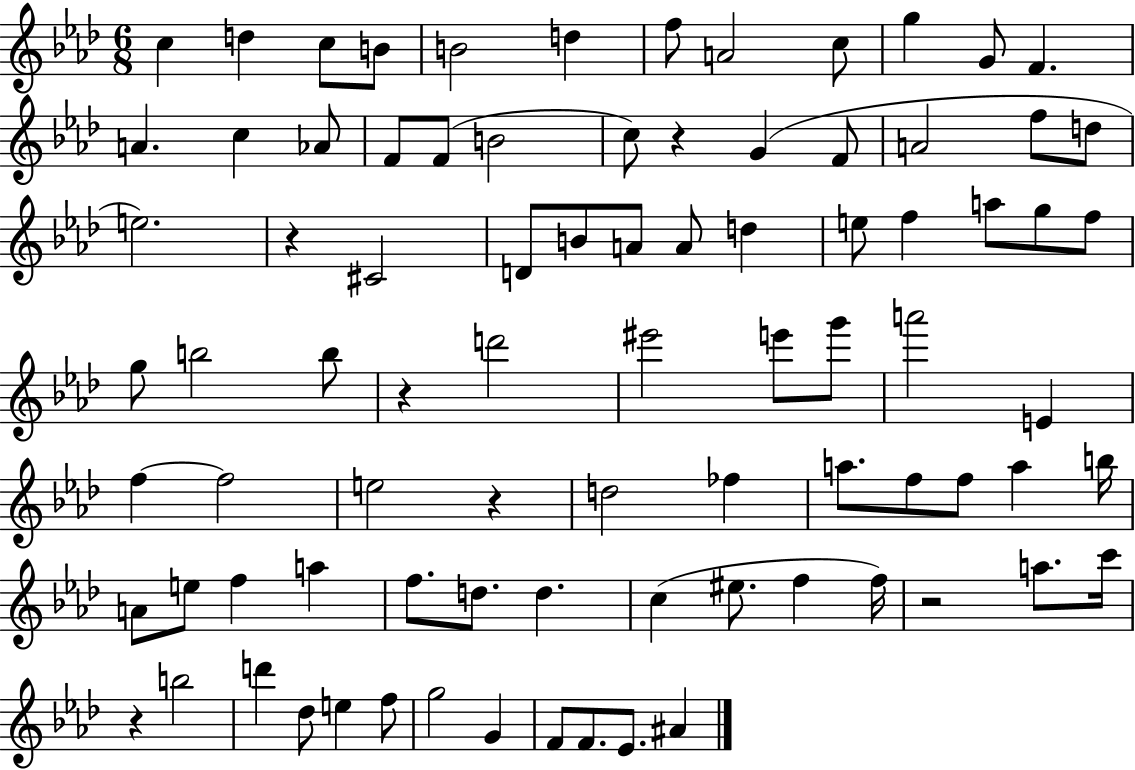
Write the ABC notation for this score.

X:1
T:
M:6/8
L:1/8
K:Ab
c2 =d2 c =B | =B4 =d2 | f =A4 c | g2 G F3 |
=A3 c2 _A | F (F =B4 | c) z2 (G2 F | =A4 f =d |
=e6) | z2 ^C4 | =D =B =A =A =d2 | =e f2 =a g f |
g =b4 =b | z2 =d'4 | ^e'4 =e' g' | =a'4 =E2 |
f2- f4 | =e4 z2 | =d4 _f2 | =a3/2 f f =a2 =b/2 |
=A =e f2 =a2 | f3/2 =d3/2 =d3 | (c2 ^e3/2 f2 f/2) | z4 =a3/2 c'/2 |
z2 =b4 | =d'2 _d =e2 f | g4 G2 | F F3/2 E3/2 ^A2 |]